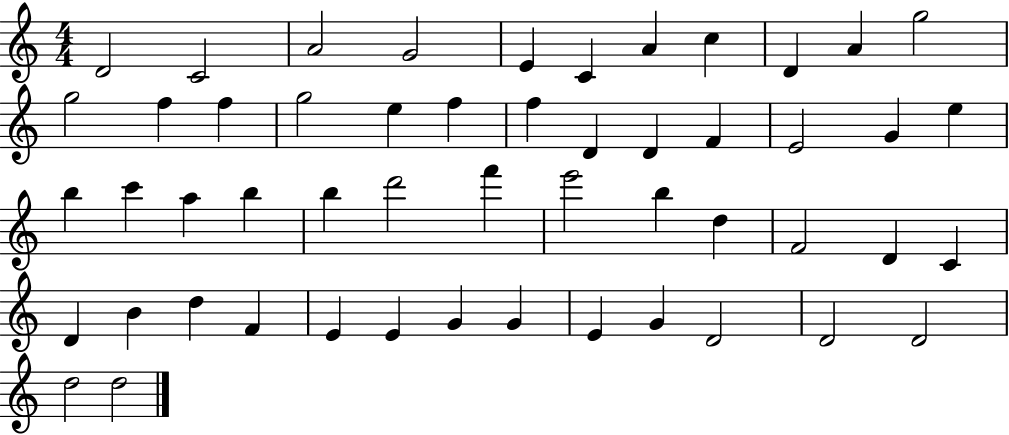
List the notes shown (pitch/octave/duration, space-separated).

D4/h C4/h A4/h G4/h E4/q C4/q A4/q C5/q D4/q A4/q G5/h G5/h F5/q F5/q G5/h E5/q F5/q F5/q D4/q D4/q F4/q E4/h G4/q E5/q B5/q C6/q A5/q B5/q B5/q D6/h F6/q E6/h B5/q D5/q F4/h D4/q C4/q D4/q B4/q D5/q F4/q E4/q E4/q G4/q G4/q E4/q G4/q D4/h D4/h D4/h D5/h D5/h